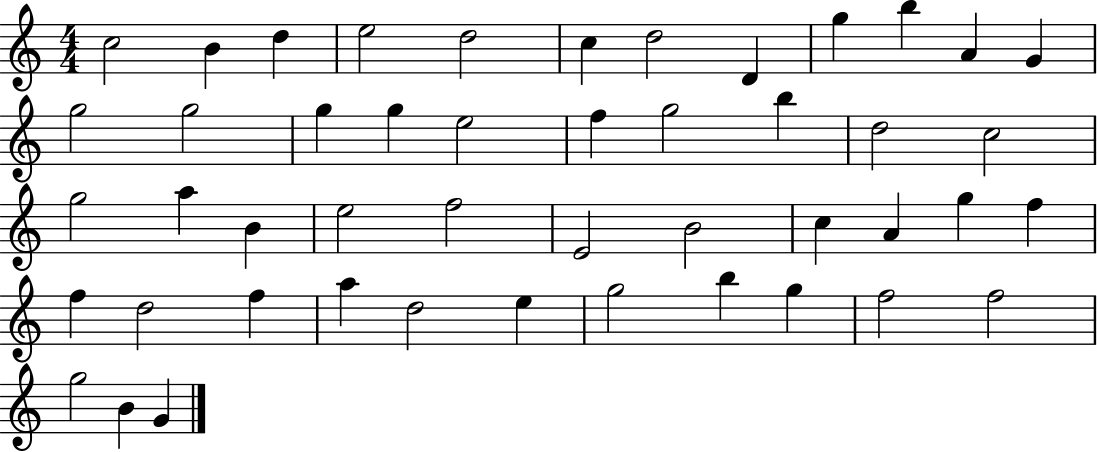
{
  \clef treble
  \numericTimeSignature
  \time 4/4
  \key c \major
  c''2 b'4 d''4 | e''2 d''2 | c''4 d''2 d'4 | g''4 b''4 a'4 g'4 | \break g''2 g''2 | g''4 g''4 e''2 | f''4 g''2 b''4 | d''2 c''2 | \break g''2 a''4 b'4 | e''2 f''2 | e'2 b'2 | c''4 a'4 g''4 f''4 | \break f''4 d''2 f''4 | a''4 d''2 e''4 | g''2 b''4 g''4 | f''2 f''2 | \break g''2 b'4 g'4 | \bar "|."
}